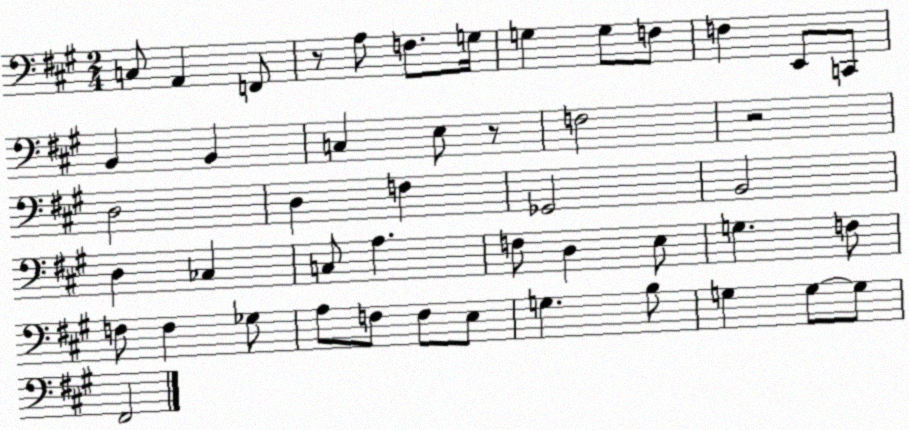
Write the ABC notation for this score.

X:1
T:
M:2/4
L:1/8
K:A clef=bass
=C, A,,2 =F,, | z A, =F,3/2 =G,/2 | =G,2 =G, =F, | =F,2 E,, =C,, |
B,,2 B,,2 | =C,2 E, z | =F,4 | z4 |
D,4 | D,2 =F,2 | _G,,4 | B,,4 |
D,2 _C,2 | =C, A,3 | =F, D,2 E, | =G,3 =F, |
=F, =F,2 _G, | A, =F, =F, E, | =G,3 B, | =G,2 =G,- =G, |
F,,4 |]